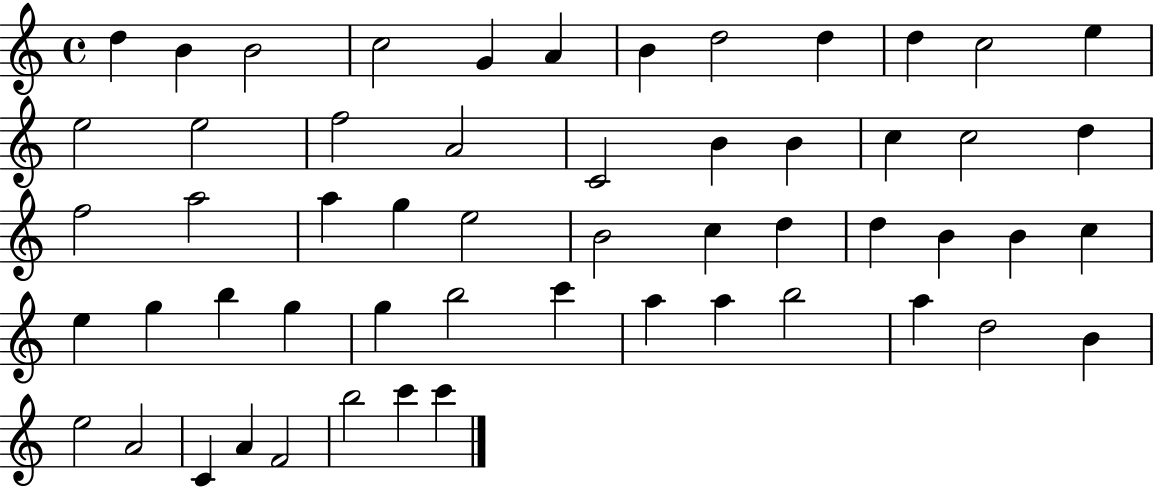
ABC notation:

X:1
T:
M:C
L:1/8
K:C
d2 B2 B4 | c4 G2 A2 | B2 d4 d2 | d2 c4 e2 |
e4 e4 | f4 A4 | C4 B2 B2 | c2 c4 d2 |
f4 a4 | a2 g2 e4 | B4 c2 d2 | d2 B2 B2 c2 |
e2 g2 b2 g2 | g2 b4 c'2 | a2 a2 b4 | a2 d4 B2 |
e4 A4 | C2 A2 F4 | b4 c'2 c'2 |]